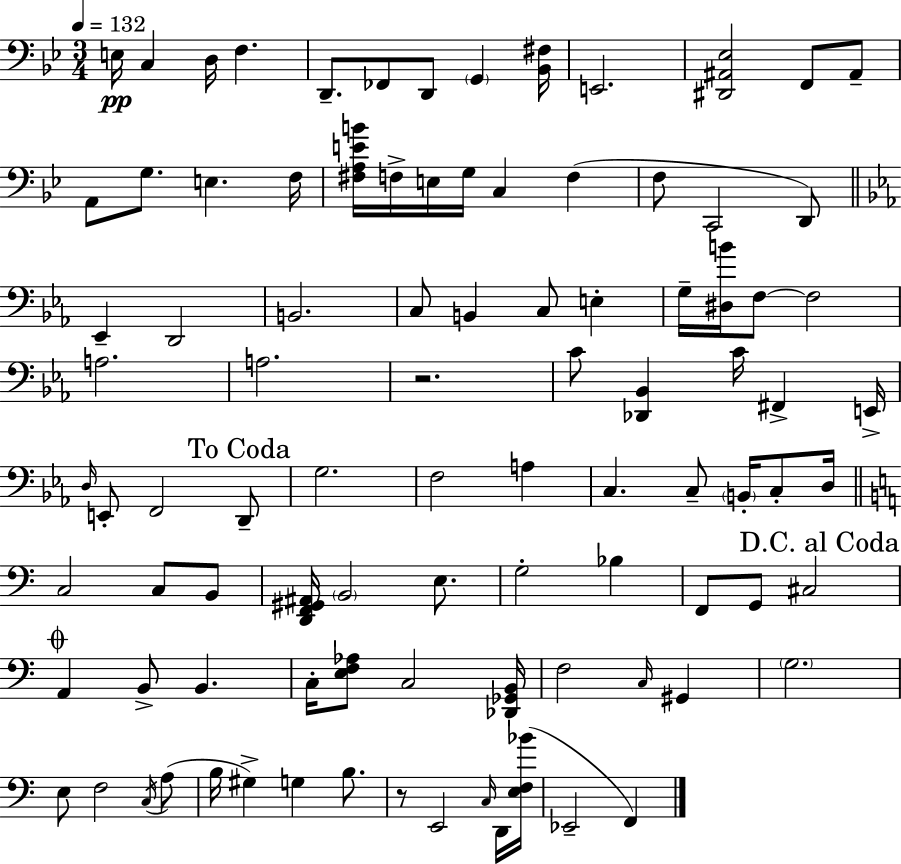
X:1
T:
M:3/4
L:1/8
Q:1/4=132
K:Gm clef=bass
!pp!=E,/2 C,2 D,/2 F,3 | !tenuto!D,,3/2 _F,, D,, G,,2 [B,,^F,]/2 | =E,,6 | [^D,,^A,,E,]4 F,, !tenuto!^A,, |
A,, G,3/2 =E,3 F,/2 | [^F,A,=E=B]/2 !accent!=F,/2 =E,/2 G,/2 C,2 (=F,2 | F, C,,4 D,,) ||
K:Cm clef=bass
!tenuto!E,,2 D,,4 | =B,,6 | C, =B,,2 C, .=E,2 | !tenuto!G,/2 [^D,=B]/2 F,- F,4 |
=A,6 | =A,6 | z6 | C [_D,,B,,]2 C/2 !accent!^F,,2 !accent!=E,,/2 |
{D,/2} .=E,, F,,4 !tenuto!D,, "^To Coda"| G,6 | F,4 =A,2 | C,3 !tenuto!C, .=B,,/2 .C, D,/2 ||
K:Am clef=bass
C,4 C, B,, | [D,,F,,^G,,^A,,]/2 B,,4 E,3/2 | .G,4 _B,2 | F,, G,, ^C,4 "^D.C. al Coda"|
!coda!A,,2 !accent!B,, B,,3 | .C,/2 [E,F,_A,] C,4 [_D,,_G,,B,,]/2 | F,4 {C,/2} ^G,,2 | G,6 |
E, F,4 {/C,/2} (A, | B,/2 !accent!^G,2) =G,2 B,3/2 | z E,,4 {C,/2} D,,/2 ([E,F,_B]/2 | !tenuto!_E,,4 F,,2) |]